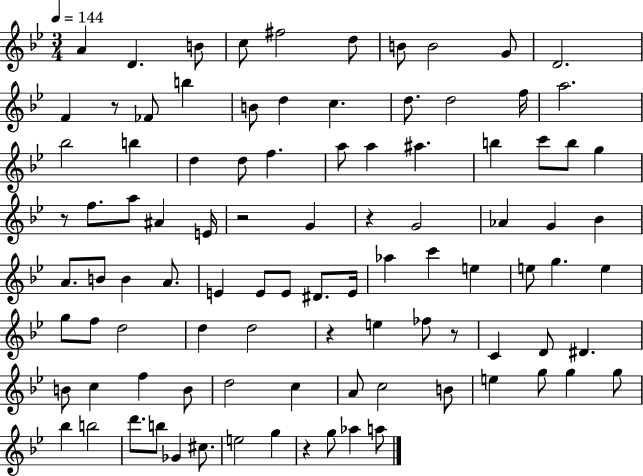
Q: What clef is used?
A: treble